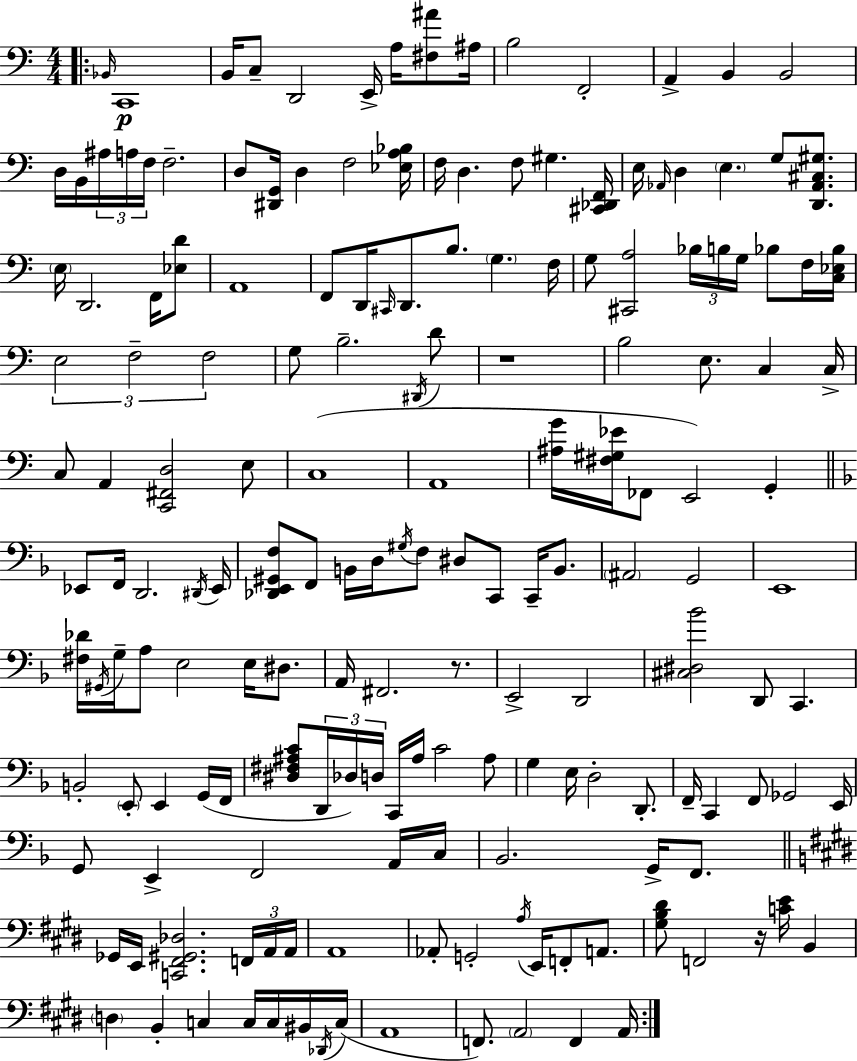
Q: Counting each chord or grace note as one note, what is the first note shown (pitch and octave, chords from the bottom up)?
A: Bb2